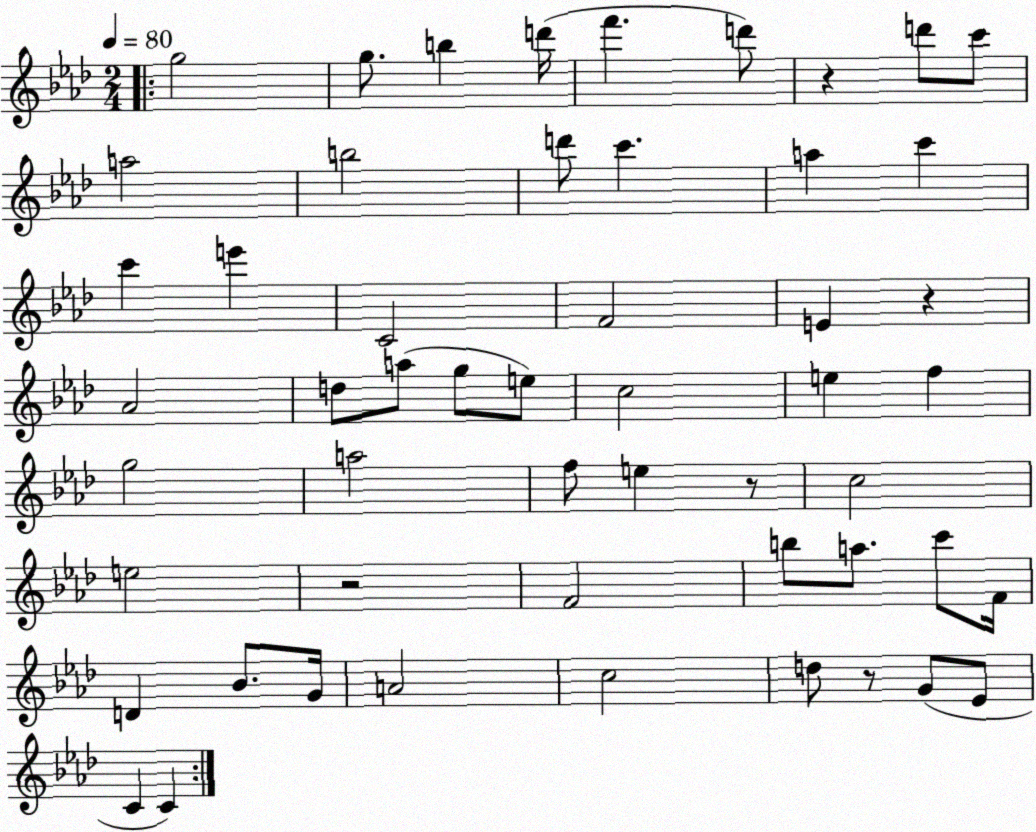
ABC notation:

X:1
T:
M:2/4
L:1/8
Q:1/4=80
K:Ab
|: g4 | g3/2 =b2 (=d'/2 | f'3 =d') | z2 =d' c' |
=a4 | =b4 | =d' c'3 | =a2 c'2 |
c'2 =e'2 | C4 | F4 | =E2 z2 |
A4 | =d (=a g =e) | c4 | =e2 f2 |
g4 | =a4 | f =e2 z | c4 |
=e4 | z4 | F4 | =b =a3/2 c' F/2 |
=D2 B3/2 G/2 | =A4 | c4 | =d z (G E |
C2 C2) :|